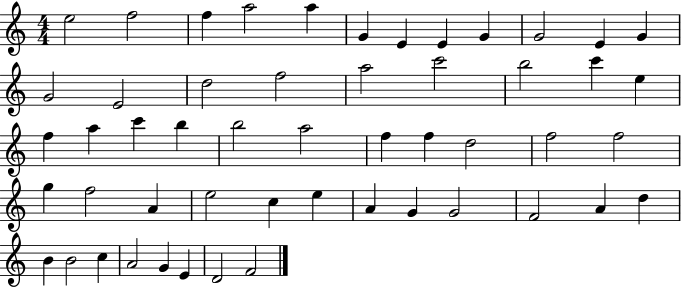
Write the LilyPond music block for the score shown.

{
  \clef treble
  \numericTimeSignature
  \time 4/4
  \key c \major
  e''2 f''2 | f''4 a''2 a''4 | g'4 e'4 e'4 g'4 | g'2 e'4 g'4 | \break g'2 e'2 | d''2 f''2 | a''2 c'''2 | b''2 c'''4 e''4 | \break f''4 a''4 c'''4 b''4 | b''2 a''2 | f''4 f''4 d''2 | f''2 f''2 | \break g''4 f''2 a'4 | e''2 c''4 e''4 | a'4 g'4 g'2 | f'2 a'4 d''4 | \break b'4 b'2 c''4 | a'2 g'4 e'4 | d'2 f'2 | \bar "|."
}